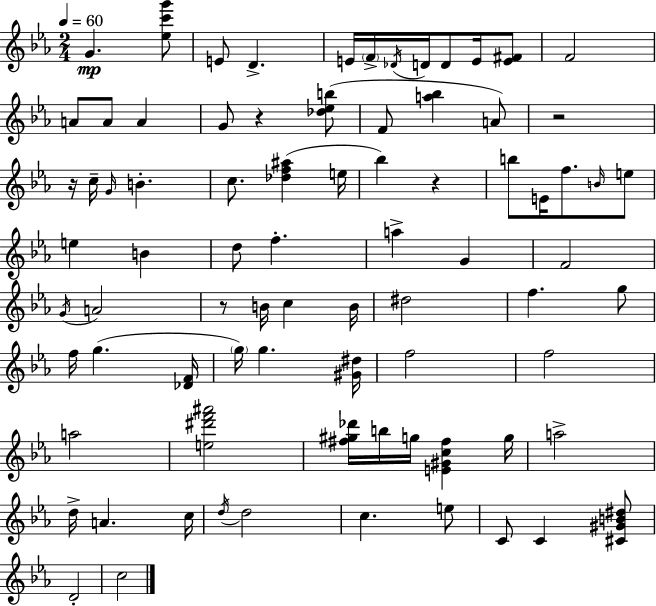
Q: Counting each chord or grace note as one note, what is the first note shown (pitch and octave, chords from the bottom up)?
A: G4